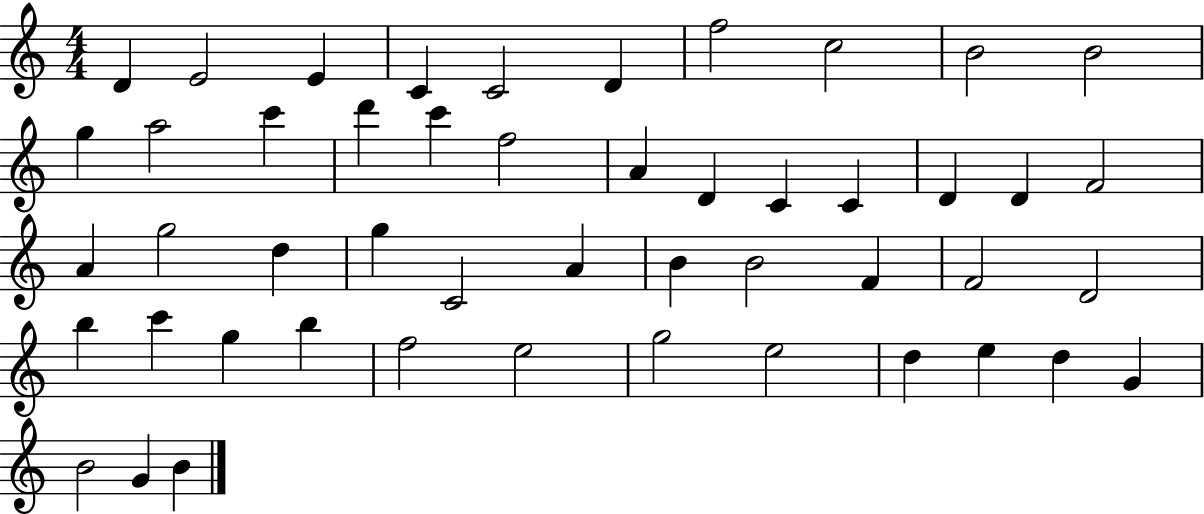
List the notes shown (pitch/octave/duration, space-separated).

D4/q E4/h E4/q C4/q C4/h D4/q F5/h C5/h B4/h B4/h G5/q A5/h C6/q D6/q C6/q F5/h A4/q D4/q C4/q C4/q D4/q D4/q F4/h A4/q G5/h D5/q G5/q C4/h A4/q B4/q B4/h F4/q F4/h D4/h B5/q C6/q G5/q B5/q F5/h E5/h G5/h E5/h D5/q E5/q D5/q G4/q B4/h G4/q B4/q